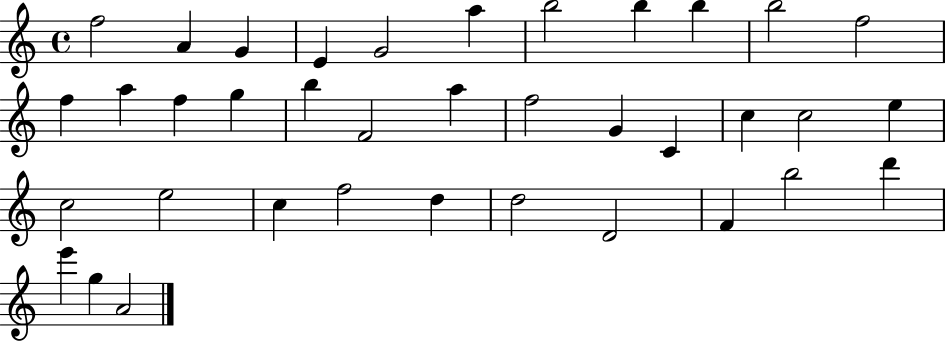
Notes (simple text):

F5/h A4/q G4/q E4/q G4/h A5/q B5/h B5/q B5/q B5/h F5/h F5/q A5/q F5/q G5/q B5/q F4/h A5/q F5/h G4/q C4/q C5/q C5/h E5/q C5/h E5/h C5/q F5/h D5/q D5/h D4/h F4/q B5/h D6/q E6/q G5/q A4/h